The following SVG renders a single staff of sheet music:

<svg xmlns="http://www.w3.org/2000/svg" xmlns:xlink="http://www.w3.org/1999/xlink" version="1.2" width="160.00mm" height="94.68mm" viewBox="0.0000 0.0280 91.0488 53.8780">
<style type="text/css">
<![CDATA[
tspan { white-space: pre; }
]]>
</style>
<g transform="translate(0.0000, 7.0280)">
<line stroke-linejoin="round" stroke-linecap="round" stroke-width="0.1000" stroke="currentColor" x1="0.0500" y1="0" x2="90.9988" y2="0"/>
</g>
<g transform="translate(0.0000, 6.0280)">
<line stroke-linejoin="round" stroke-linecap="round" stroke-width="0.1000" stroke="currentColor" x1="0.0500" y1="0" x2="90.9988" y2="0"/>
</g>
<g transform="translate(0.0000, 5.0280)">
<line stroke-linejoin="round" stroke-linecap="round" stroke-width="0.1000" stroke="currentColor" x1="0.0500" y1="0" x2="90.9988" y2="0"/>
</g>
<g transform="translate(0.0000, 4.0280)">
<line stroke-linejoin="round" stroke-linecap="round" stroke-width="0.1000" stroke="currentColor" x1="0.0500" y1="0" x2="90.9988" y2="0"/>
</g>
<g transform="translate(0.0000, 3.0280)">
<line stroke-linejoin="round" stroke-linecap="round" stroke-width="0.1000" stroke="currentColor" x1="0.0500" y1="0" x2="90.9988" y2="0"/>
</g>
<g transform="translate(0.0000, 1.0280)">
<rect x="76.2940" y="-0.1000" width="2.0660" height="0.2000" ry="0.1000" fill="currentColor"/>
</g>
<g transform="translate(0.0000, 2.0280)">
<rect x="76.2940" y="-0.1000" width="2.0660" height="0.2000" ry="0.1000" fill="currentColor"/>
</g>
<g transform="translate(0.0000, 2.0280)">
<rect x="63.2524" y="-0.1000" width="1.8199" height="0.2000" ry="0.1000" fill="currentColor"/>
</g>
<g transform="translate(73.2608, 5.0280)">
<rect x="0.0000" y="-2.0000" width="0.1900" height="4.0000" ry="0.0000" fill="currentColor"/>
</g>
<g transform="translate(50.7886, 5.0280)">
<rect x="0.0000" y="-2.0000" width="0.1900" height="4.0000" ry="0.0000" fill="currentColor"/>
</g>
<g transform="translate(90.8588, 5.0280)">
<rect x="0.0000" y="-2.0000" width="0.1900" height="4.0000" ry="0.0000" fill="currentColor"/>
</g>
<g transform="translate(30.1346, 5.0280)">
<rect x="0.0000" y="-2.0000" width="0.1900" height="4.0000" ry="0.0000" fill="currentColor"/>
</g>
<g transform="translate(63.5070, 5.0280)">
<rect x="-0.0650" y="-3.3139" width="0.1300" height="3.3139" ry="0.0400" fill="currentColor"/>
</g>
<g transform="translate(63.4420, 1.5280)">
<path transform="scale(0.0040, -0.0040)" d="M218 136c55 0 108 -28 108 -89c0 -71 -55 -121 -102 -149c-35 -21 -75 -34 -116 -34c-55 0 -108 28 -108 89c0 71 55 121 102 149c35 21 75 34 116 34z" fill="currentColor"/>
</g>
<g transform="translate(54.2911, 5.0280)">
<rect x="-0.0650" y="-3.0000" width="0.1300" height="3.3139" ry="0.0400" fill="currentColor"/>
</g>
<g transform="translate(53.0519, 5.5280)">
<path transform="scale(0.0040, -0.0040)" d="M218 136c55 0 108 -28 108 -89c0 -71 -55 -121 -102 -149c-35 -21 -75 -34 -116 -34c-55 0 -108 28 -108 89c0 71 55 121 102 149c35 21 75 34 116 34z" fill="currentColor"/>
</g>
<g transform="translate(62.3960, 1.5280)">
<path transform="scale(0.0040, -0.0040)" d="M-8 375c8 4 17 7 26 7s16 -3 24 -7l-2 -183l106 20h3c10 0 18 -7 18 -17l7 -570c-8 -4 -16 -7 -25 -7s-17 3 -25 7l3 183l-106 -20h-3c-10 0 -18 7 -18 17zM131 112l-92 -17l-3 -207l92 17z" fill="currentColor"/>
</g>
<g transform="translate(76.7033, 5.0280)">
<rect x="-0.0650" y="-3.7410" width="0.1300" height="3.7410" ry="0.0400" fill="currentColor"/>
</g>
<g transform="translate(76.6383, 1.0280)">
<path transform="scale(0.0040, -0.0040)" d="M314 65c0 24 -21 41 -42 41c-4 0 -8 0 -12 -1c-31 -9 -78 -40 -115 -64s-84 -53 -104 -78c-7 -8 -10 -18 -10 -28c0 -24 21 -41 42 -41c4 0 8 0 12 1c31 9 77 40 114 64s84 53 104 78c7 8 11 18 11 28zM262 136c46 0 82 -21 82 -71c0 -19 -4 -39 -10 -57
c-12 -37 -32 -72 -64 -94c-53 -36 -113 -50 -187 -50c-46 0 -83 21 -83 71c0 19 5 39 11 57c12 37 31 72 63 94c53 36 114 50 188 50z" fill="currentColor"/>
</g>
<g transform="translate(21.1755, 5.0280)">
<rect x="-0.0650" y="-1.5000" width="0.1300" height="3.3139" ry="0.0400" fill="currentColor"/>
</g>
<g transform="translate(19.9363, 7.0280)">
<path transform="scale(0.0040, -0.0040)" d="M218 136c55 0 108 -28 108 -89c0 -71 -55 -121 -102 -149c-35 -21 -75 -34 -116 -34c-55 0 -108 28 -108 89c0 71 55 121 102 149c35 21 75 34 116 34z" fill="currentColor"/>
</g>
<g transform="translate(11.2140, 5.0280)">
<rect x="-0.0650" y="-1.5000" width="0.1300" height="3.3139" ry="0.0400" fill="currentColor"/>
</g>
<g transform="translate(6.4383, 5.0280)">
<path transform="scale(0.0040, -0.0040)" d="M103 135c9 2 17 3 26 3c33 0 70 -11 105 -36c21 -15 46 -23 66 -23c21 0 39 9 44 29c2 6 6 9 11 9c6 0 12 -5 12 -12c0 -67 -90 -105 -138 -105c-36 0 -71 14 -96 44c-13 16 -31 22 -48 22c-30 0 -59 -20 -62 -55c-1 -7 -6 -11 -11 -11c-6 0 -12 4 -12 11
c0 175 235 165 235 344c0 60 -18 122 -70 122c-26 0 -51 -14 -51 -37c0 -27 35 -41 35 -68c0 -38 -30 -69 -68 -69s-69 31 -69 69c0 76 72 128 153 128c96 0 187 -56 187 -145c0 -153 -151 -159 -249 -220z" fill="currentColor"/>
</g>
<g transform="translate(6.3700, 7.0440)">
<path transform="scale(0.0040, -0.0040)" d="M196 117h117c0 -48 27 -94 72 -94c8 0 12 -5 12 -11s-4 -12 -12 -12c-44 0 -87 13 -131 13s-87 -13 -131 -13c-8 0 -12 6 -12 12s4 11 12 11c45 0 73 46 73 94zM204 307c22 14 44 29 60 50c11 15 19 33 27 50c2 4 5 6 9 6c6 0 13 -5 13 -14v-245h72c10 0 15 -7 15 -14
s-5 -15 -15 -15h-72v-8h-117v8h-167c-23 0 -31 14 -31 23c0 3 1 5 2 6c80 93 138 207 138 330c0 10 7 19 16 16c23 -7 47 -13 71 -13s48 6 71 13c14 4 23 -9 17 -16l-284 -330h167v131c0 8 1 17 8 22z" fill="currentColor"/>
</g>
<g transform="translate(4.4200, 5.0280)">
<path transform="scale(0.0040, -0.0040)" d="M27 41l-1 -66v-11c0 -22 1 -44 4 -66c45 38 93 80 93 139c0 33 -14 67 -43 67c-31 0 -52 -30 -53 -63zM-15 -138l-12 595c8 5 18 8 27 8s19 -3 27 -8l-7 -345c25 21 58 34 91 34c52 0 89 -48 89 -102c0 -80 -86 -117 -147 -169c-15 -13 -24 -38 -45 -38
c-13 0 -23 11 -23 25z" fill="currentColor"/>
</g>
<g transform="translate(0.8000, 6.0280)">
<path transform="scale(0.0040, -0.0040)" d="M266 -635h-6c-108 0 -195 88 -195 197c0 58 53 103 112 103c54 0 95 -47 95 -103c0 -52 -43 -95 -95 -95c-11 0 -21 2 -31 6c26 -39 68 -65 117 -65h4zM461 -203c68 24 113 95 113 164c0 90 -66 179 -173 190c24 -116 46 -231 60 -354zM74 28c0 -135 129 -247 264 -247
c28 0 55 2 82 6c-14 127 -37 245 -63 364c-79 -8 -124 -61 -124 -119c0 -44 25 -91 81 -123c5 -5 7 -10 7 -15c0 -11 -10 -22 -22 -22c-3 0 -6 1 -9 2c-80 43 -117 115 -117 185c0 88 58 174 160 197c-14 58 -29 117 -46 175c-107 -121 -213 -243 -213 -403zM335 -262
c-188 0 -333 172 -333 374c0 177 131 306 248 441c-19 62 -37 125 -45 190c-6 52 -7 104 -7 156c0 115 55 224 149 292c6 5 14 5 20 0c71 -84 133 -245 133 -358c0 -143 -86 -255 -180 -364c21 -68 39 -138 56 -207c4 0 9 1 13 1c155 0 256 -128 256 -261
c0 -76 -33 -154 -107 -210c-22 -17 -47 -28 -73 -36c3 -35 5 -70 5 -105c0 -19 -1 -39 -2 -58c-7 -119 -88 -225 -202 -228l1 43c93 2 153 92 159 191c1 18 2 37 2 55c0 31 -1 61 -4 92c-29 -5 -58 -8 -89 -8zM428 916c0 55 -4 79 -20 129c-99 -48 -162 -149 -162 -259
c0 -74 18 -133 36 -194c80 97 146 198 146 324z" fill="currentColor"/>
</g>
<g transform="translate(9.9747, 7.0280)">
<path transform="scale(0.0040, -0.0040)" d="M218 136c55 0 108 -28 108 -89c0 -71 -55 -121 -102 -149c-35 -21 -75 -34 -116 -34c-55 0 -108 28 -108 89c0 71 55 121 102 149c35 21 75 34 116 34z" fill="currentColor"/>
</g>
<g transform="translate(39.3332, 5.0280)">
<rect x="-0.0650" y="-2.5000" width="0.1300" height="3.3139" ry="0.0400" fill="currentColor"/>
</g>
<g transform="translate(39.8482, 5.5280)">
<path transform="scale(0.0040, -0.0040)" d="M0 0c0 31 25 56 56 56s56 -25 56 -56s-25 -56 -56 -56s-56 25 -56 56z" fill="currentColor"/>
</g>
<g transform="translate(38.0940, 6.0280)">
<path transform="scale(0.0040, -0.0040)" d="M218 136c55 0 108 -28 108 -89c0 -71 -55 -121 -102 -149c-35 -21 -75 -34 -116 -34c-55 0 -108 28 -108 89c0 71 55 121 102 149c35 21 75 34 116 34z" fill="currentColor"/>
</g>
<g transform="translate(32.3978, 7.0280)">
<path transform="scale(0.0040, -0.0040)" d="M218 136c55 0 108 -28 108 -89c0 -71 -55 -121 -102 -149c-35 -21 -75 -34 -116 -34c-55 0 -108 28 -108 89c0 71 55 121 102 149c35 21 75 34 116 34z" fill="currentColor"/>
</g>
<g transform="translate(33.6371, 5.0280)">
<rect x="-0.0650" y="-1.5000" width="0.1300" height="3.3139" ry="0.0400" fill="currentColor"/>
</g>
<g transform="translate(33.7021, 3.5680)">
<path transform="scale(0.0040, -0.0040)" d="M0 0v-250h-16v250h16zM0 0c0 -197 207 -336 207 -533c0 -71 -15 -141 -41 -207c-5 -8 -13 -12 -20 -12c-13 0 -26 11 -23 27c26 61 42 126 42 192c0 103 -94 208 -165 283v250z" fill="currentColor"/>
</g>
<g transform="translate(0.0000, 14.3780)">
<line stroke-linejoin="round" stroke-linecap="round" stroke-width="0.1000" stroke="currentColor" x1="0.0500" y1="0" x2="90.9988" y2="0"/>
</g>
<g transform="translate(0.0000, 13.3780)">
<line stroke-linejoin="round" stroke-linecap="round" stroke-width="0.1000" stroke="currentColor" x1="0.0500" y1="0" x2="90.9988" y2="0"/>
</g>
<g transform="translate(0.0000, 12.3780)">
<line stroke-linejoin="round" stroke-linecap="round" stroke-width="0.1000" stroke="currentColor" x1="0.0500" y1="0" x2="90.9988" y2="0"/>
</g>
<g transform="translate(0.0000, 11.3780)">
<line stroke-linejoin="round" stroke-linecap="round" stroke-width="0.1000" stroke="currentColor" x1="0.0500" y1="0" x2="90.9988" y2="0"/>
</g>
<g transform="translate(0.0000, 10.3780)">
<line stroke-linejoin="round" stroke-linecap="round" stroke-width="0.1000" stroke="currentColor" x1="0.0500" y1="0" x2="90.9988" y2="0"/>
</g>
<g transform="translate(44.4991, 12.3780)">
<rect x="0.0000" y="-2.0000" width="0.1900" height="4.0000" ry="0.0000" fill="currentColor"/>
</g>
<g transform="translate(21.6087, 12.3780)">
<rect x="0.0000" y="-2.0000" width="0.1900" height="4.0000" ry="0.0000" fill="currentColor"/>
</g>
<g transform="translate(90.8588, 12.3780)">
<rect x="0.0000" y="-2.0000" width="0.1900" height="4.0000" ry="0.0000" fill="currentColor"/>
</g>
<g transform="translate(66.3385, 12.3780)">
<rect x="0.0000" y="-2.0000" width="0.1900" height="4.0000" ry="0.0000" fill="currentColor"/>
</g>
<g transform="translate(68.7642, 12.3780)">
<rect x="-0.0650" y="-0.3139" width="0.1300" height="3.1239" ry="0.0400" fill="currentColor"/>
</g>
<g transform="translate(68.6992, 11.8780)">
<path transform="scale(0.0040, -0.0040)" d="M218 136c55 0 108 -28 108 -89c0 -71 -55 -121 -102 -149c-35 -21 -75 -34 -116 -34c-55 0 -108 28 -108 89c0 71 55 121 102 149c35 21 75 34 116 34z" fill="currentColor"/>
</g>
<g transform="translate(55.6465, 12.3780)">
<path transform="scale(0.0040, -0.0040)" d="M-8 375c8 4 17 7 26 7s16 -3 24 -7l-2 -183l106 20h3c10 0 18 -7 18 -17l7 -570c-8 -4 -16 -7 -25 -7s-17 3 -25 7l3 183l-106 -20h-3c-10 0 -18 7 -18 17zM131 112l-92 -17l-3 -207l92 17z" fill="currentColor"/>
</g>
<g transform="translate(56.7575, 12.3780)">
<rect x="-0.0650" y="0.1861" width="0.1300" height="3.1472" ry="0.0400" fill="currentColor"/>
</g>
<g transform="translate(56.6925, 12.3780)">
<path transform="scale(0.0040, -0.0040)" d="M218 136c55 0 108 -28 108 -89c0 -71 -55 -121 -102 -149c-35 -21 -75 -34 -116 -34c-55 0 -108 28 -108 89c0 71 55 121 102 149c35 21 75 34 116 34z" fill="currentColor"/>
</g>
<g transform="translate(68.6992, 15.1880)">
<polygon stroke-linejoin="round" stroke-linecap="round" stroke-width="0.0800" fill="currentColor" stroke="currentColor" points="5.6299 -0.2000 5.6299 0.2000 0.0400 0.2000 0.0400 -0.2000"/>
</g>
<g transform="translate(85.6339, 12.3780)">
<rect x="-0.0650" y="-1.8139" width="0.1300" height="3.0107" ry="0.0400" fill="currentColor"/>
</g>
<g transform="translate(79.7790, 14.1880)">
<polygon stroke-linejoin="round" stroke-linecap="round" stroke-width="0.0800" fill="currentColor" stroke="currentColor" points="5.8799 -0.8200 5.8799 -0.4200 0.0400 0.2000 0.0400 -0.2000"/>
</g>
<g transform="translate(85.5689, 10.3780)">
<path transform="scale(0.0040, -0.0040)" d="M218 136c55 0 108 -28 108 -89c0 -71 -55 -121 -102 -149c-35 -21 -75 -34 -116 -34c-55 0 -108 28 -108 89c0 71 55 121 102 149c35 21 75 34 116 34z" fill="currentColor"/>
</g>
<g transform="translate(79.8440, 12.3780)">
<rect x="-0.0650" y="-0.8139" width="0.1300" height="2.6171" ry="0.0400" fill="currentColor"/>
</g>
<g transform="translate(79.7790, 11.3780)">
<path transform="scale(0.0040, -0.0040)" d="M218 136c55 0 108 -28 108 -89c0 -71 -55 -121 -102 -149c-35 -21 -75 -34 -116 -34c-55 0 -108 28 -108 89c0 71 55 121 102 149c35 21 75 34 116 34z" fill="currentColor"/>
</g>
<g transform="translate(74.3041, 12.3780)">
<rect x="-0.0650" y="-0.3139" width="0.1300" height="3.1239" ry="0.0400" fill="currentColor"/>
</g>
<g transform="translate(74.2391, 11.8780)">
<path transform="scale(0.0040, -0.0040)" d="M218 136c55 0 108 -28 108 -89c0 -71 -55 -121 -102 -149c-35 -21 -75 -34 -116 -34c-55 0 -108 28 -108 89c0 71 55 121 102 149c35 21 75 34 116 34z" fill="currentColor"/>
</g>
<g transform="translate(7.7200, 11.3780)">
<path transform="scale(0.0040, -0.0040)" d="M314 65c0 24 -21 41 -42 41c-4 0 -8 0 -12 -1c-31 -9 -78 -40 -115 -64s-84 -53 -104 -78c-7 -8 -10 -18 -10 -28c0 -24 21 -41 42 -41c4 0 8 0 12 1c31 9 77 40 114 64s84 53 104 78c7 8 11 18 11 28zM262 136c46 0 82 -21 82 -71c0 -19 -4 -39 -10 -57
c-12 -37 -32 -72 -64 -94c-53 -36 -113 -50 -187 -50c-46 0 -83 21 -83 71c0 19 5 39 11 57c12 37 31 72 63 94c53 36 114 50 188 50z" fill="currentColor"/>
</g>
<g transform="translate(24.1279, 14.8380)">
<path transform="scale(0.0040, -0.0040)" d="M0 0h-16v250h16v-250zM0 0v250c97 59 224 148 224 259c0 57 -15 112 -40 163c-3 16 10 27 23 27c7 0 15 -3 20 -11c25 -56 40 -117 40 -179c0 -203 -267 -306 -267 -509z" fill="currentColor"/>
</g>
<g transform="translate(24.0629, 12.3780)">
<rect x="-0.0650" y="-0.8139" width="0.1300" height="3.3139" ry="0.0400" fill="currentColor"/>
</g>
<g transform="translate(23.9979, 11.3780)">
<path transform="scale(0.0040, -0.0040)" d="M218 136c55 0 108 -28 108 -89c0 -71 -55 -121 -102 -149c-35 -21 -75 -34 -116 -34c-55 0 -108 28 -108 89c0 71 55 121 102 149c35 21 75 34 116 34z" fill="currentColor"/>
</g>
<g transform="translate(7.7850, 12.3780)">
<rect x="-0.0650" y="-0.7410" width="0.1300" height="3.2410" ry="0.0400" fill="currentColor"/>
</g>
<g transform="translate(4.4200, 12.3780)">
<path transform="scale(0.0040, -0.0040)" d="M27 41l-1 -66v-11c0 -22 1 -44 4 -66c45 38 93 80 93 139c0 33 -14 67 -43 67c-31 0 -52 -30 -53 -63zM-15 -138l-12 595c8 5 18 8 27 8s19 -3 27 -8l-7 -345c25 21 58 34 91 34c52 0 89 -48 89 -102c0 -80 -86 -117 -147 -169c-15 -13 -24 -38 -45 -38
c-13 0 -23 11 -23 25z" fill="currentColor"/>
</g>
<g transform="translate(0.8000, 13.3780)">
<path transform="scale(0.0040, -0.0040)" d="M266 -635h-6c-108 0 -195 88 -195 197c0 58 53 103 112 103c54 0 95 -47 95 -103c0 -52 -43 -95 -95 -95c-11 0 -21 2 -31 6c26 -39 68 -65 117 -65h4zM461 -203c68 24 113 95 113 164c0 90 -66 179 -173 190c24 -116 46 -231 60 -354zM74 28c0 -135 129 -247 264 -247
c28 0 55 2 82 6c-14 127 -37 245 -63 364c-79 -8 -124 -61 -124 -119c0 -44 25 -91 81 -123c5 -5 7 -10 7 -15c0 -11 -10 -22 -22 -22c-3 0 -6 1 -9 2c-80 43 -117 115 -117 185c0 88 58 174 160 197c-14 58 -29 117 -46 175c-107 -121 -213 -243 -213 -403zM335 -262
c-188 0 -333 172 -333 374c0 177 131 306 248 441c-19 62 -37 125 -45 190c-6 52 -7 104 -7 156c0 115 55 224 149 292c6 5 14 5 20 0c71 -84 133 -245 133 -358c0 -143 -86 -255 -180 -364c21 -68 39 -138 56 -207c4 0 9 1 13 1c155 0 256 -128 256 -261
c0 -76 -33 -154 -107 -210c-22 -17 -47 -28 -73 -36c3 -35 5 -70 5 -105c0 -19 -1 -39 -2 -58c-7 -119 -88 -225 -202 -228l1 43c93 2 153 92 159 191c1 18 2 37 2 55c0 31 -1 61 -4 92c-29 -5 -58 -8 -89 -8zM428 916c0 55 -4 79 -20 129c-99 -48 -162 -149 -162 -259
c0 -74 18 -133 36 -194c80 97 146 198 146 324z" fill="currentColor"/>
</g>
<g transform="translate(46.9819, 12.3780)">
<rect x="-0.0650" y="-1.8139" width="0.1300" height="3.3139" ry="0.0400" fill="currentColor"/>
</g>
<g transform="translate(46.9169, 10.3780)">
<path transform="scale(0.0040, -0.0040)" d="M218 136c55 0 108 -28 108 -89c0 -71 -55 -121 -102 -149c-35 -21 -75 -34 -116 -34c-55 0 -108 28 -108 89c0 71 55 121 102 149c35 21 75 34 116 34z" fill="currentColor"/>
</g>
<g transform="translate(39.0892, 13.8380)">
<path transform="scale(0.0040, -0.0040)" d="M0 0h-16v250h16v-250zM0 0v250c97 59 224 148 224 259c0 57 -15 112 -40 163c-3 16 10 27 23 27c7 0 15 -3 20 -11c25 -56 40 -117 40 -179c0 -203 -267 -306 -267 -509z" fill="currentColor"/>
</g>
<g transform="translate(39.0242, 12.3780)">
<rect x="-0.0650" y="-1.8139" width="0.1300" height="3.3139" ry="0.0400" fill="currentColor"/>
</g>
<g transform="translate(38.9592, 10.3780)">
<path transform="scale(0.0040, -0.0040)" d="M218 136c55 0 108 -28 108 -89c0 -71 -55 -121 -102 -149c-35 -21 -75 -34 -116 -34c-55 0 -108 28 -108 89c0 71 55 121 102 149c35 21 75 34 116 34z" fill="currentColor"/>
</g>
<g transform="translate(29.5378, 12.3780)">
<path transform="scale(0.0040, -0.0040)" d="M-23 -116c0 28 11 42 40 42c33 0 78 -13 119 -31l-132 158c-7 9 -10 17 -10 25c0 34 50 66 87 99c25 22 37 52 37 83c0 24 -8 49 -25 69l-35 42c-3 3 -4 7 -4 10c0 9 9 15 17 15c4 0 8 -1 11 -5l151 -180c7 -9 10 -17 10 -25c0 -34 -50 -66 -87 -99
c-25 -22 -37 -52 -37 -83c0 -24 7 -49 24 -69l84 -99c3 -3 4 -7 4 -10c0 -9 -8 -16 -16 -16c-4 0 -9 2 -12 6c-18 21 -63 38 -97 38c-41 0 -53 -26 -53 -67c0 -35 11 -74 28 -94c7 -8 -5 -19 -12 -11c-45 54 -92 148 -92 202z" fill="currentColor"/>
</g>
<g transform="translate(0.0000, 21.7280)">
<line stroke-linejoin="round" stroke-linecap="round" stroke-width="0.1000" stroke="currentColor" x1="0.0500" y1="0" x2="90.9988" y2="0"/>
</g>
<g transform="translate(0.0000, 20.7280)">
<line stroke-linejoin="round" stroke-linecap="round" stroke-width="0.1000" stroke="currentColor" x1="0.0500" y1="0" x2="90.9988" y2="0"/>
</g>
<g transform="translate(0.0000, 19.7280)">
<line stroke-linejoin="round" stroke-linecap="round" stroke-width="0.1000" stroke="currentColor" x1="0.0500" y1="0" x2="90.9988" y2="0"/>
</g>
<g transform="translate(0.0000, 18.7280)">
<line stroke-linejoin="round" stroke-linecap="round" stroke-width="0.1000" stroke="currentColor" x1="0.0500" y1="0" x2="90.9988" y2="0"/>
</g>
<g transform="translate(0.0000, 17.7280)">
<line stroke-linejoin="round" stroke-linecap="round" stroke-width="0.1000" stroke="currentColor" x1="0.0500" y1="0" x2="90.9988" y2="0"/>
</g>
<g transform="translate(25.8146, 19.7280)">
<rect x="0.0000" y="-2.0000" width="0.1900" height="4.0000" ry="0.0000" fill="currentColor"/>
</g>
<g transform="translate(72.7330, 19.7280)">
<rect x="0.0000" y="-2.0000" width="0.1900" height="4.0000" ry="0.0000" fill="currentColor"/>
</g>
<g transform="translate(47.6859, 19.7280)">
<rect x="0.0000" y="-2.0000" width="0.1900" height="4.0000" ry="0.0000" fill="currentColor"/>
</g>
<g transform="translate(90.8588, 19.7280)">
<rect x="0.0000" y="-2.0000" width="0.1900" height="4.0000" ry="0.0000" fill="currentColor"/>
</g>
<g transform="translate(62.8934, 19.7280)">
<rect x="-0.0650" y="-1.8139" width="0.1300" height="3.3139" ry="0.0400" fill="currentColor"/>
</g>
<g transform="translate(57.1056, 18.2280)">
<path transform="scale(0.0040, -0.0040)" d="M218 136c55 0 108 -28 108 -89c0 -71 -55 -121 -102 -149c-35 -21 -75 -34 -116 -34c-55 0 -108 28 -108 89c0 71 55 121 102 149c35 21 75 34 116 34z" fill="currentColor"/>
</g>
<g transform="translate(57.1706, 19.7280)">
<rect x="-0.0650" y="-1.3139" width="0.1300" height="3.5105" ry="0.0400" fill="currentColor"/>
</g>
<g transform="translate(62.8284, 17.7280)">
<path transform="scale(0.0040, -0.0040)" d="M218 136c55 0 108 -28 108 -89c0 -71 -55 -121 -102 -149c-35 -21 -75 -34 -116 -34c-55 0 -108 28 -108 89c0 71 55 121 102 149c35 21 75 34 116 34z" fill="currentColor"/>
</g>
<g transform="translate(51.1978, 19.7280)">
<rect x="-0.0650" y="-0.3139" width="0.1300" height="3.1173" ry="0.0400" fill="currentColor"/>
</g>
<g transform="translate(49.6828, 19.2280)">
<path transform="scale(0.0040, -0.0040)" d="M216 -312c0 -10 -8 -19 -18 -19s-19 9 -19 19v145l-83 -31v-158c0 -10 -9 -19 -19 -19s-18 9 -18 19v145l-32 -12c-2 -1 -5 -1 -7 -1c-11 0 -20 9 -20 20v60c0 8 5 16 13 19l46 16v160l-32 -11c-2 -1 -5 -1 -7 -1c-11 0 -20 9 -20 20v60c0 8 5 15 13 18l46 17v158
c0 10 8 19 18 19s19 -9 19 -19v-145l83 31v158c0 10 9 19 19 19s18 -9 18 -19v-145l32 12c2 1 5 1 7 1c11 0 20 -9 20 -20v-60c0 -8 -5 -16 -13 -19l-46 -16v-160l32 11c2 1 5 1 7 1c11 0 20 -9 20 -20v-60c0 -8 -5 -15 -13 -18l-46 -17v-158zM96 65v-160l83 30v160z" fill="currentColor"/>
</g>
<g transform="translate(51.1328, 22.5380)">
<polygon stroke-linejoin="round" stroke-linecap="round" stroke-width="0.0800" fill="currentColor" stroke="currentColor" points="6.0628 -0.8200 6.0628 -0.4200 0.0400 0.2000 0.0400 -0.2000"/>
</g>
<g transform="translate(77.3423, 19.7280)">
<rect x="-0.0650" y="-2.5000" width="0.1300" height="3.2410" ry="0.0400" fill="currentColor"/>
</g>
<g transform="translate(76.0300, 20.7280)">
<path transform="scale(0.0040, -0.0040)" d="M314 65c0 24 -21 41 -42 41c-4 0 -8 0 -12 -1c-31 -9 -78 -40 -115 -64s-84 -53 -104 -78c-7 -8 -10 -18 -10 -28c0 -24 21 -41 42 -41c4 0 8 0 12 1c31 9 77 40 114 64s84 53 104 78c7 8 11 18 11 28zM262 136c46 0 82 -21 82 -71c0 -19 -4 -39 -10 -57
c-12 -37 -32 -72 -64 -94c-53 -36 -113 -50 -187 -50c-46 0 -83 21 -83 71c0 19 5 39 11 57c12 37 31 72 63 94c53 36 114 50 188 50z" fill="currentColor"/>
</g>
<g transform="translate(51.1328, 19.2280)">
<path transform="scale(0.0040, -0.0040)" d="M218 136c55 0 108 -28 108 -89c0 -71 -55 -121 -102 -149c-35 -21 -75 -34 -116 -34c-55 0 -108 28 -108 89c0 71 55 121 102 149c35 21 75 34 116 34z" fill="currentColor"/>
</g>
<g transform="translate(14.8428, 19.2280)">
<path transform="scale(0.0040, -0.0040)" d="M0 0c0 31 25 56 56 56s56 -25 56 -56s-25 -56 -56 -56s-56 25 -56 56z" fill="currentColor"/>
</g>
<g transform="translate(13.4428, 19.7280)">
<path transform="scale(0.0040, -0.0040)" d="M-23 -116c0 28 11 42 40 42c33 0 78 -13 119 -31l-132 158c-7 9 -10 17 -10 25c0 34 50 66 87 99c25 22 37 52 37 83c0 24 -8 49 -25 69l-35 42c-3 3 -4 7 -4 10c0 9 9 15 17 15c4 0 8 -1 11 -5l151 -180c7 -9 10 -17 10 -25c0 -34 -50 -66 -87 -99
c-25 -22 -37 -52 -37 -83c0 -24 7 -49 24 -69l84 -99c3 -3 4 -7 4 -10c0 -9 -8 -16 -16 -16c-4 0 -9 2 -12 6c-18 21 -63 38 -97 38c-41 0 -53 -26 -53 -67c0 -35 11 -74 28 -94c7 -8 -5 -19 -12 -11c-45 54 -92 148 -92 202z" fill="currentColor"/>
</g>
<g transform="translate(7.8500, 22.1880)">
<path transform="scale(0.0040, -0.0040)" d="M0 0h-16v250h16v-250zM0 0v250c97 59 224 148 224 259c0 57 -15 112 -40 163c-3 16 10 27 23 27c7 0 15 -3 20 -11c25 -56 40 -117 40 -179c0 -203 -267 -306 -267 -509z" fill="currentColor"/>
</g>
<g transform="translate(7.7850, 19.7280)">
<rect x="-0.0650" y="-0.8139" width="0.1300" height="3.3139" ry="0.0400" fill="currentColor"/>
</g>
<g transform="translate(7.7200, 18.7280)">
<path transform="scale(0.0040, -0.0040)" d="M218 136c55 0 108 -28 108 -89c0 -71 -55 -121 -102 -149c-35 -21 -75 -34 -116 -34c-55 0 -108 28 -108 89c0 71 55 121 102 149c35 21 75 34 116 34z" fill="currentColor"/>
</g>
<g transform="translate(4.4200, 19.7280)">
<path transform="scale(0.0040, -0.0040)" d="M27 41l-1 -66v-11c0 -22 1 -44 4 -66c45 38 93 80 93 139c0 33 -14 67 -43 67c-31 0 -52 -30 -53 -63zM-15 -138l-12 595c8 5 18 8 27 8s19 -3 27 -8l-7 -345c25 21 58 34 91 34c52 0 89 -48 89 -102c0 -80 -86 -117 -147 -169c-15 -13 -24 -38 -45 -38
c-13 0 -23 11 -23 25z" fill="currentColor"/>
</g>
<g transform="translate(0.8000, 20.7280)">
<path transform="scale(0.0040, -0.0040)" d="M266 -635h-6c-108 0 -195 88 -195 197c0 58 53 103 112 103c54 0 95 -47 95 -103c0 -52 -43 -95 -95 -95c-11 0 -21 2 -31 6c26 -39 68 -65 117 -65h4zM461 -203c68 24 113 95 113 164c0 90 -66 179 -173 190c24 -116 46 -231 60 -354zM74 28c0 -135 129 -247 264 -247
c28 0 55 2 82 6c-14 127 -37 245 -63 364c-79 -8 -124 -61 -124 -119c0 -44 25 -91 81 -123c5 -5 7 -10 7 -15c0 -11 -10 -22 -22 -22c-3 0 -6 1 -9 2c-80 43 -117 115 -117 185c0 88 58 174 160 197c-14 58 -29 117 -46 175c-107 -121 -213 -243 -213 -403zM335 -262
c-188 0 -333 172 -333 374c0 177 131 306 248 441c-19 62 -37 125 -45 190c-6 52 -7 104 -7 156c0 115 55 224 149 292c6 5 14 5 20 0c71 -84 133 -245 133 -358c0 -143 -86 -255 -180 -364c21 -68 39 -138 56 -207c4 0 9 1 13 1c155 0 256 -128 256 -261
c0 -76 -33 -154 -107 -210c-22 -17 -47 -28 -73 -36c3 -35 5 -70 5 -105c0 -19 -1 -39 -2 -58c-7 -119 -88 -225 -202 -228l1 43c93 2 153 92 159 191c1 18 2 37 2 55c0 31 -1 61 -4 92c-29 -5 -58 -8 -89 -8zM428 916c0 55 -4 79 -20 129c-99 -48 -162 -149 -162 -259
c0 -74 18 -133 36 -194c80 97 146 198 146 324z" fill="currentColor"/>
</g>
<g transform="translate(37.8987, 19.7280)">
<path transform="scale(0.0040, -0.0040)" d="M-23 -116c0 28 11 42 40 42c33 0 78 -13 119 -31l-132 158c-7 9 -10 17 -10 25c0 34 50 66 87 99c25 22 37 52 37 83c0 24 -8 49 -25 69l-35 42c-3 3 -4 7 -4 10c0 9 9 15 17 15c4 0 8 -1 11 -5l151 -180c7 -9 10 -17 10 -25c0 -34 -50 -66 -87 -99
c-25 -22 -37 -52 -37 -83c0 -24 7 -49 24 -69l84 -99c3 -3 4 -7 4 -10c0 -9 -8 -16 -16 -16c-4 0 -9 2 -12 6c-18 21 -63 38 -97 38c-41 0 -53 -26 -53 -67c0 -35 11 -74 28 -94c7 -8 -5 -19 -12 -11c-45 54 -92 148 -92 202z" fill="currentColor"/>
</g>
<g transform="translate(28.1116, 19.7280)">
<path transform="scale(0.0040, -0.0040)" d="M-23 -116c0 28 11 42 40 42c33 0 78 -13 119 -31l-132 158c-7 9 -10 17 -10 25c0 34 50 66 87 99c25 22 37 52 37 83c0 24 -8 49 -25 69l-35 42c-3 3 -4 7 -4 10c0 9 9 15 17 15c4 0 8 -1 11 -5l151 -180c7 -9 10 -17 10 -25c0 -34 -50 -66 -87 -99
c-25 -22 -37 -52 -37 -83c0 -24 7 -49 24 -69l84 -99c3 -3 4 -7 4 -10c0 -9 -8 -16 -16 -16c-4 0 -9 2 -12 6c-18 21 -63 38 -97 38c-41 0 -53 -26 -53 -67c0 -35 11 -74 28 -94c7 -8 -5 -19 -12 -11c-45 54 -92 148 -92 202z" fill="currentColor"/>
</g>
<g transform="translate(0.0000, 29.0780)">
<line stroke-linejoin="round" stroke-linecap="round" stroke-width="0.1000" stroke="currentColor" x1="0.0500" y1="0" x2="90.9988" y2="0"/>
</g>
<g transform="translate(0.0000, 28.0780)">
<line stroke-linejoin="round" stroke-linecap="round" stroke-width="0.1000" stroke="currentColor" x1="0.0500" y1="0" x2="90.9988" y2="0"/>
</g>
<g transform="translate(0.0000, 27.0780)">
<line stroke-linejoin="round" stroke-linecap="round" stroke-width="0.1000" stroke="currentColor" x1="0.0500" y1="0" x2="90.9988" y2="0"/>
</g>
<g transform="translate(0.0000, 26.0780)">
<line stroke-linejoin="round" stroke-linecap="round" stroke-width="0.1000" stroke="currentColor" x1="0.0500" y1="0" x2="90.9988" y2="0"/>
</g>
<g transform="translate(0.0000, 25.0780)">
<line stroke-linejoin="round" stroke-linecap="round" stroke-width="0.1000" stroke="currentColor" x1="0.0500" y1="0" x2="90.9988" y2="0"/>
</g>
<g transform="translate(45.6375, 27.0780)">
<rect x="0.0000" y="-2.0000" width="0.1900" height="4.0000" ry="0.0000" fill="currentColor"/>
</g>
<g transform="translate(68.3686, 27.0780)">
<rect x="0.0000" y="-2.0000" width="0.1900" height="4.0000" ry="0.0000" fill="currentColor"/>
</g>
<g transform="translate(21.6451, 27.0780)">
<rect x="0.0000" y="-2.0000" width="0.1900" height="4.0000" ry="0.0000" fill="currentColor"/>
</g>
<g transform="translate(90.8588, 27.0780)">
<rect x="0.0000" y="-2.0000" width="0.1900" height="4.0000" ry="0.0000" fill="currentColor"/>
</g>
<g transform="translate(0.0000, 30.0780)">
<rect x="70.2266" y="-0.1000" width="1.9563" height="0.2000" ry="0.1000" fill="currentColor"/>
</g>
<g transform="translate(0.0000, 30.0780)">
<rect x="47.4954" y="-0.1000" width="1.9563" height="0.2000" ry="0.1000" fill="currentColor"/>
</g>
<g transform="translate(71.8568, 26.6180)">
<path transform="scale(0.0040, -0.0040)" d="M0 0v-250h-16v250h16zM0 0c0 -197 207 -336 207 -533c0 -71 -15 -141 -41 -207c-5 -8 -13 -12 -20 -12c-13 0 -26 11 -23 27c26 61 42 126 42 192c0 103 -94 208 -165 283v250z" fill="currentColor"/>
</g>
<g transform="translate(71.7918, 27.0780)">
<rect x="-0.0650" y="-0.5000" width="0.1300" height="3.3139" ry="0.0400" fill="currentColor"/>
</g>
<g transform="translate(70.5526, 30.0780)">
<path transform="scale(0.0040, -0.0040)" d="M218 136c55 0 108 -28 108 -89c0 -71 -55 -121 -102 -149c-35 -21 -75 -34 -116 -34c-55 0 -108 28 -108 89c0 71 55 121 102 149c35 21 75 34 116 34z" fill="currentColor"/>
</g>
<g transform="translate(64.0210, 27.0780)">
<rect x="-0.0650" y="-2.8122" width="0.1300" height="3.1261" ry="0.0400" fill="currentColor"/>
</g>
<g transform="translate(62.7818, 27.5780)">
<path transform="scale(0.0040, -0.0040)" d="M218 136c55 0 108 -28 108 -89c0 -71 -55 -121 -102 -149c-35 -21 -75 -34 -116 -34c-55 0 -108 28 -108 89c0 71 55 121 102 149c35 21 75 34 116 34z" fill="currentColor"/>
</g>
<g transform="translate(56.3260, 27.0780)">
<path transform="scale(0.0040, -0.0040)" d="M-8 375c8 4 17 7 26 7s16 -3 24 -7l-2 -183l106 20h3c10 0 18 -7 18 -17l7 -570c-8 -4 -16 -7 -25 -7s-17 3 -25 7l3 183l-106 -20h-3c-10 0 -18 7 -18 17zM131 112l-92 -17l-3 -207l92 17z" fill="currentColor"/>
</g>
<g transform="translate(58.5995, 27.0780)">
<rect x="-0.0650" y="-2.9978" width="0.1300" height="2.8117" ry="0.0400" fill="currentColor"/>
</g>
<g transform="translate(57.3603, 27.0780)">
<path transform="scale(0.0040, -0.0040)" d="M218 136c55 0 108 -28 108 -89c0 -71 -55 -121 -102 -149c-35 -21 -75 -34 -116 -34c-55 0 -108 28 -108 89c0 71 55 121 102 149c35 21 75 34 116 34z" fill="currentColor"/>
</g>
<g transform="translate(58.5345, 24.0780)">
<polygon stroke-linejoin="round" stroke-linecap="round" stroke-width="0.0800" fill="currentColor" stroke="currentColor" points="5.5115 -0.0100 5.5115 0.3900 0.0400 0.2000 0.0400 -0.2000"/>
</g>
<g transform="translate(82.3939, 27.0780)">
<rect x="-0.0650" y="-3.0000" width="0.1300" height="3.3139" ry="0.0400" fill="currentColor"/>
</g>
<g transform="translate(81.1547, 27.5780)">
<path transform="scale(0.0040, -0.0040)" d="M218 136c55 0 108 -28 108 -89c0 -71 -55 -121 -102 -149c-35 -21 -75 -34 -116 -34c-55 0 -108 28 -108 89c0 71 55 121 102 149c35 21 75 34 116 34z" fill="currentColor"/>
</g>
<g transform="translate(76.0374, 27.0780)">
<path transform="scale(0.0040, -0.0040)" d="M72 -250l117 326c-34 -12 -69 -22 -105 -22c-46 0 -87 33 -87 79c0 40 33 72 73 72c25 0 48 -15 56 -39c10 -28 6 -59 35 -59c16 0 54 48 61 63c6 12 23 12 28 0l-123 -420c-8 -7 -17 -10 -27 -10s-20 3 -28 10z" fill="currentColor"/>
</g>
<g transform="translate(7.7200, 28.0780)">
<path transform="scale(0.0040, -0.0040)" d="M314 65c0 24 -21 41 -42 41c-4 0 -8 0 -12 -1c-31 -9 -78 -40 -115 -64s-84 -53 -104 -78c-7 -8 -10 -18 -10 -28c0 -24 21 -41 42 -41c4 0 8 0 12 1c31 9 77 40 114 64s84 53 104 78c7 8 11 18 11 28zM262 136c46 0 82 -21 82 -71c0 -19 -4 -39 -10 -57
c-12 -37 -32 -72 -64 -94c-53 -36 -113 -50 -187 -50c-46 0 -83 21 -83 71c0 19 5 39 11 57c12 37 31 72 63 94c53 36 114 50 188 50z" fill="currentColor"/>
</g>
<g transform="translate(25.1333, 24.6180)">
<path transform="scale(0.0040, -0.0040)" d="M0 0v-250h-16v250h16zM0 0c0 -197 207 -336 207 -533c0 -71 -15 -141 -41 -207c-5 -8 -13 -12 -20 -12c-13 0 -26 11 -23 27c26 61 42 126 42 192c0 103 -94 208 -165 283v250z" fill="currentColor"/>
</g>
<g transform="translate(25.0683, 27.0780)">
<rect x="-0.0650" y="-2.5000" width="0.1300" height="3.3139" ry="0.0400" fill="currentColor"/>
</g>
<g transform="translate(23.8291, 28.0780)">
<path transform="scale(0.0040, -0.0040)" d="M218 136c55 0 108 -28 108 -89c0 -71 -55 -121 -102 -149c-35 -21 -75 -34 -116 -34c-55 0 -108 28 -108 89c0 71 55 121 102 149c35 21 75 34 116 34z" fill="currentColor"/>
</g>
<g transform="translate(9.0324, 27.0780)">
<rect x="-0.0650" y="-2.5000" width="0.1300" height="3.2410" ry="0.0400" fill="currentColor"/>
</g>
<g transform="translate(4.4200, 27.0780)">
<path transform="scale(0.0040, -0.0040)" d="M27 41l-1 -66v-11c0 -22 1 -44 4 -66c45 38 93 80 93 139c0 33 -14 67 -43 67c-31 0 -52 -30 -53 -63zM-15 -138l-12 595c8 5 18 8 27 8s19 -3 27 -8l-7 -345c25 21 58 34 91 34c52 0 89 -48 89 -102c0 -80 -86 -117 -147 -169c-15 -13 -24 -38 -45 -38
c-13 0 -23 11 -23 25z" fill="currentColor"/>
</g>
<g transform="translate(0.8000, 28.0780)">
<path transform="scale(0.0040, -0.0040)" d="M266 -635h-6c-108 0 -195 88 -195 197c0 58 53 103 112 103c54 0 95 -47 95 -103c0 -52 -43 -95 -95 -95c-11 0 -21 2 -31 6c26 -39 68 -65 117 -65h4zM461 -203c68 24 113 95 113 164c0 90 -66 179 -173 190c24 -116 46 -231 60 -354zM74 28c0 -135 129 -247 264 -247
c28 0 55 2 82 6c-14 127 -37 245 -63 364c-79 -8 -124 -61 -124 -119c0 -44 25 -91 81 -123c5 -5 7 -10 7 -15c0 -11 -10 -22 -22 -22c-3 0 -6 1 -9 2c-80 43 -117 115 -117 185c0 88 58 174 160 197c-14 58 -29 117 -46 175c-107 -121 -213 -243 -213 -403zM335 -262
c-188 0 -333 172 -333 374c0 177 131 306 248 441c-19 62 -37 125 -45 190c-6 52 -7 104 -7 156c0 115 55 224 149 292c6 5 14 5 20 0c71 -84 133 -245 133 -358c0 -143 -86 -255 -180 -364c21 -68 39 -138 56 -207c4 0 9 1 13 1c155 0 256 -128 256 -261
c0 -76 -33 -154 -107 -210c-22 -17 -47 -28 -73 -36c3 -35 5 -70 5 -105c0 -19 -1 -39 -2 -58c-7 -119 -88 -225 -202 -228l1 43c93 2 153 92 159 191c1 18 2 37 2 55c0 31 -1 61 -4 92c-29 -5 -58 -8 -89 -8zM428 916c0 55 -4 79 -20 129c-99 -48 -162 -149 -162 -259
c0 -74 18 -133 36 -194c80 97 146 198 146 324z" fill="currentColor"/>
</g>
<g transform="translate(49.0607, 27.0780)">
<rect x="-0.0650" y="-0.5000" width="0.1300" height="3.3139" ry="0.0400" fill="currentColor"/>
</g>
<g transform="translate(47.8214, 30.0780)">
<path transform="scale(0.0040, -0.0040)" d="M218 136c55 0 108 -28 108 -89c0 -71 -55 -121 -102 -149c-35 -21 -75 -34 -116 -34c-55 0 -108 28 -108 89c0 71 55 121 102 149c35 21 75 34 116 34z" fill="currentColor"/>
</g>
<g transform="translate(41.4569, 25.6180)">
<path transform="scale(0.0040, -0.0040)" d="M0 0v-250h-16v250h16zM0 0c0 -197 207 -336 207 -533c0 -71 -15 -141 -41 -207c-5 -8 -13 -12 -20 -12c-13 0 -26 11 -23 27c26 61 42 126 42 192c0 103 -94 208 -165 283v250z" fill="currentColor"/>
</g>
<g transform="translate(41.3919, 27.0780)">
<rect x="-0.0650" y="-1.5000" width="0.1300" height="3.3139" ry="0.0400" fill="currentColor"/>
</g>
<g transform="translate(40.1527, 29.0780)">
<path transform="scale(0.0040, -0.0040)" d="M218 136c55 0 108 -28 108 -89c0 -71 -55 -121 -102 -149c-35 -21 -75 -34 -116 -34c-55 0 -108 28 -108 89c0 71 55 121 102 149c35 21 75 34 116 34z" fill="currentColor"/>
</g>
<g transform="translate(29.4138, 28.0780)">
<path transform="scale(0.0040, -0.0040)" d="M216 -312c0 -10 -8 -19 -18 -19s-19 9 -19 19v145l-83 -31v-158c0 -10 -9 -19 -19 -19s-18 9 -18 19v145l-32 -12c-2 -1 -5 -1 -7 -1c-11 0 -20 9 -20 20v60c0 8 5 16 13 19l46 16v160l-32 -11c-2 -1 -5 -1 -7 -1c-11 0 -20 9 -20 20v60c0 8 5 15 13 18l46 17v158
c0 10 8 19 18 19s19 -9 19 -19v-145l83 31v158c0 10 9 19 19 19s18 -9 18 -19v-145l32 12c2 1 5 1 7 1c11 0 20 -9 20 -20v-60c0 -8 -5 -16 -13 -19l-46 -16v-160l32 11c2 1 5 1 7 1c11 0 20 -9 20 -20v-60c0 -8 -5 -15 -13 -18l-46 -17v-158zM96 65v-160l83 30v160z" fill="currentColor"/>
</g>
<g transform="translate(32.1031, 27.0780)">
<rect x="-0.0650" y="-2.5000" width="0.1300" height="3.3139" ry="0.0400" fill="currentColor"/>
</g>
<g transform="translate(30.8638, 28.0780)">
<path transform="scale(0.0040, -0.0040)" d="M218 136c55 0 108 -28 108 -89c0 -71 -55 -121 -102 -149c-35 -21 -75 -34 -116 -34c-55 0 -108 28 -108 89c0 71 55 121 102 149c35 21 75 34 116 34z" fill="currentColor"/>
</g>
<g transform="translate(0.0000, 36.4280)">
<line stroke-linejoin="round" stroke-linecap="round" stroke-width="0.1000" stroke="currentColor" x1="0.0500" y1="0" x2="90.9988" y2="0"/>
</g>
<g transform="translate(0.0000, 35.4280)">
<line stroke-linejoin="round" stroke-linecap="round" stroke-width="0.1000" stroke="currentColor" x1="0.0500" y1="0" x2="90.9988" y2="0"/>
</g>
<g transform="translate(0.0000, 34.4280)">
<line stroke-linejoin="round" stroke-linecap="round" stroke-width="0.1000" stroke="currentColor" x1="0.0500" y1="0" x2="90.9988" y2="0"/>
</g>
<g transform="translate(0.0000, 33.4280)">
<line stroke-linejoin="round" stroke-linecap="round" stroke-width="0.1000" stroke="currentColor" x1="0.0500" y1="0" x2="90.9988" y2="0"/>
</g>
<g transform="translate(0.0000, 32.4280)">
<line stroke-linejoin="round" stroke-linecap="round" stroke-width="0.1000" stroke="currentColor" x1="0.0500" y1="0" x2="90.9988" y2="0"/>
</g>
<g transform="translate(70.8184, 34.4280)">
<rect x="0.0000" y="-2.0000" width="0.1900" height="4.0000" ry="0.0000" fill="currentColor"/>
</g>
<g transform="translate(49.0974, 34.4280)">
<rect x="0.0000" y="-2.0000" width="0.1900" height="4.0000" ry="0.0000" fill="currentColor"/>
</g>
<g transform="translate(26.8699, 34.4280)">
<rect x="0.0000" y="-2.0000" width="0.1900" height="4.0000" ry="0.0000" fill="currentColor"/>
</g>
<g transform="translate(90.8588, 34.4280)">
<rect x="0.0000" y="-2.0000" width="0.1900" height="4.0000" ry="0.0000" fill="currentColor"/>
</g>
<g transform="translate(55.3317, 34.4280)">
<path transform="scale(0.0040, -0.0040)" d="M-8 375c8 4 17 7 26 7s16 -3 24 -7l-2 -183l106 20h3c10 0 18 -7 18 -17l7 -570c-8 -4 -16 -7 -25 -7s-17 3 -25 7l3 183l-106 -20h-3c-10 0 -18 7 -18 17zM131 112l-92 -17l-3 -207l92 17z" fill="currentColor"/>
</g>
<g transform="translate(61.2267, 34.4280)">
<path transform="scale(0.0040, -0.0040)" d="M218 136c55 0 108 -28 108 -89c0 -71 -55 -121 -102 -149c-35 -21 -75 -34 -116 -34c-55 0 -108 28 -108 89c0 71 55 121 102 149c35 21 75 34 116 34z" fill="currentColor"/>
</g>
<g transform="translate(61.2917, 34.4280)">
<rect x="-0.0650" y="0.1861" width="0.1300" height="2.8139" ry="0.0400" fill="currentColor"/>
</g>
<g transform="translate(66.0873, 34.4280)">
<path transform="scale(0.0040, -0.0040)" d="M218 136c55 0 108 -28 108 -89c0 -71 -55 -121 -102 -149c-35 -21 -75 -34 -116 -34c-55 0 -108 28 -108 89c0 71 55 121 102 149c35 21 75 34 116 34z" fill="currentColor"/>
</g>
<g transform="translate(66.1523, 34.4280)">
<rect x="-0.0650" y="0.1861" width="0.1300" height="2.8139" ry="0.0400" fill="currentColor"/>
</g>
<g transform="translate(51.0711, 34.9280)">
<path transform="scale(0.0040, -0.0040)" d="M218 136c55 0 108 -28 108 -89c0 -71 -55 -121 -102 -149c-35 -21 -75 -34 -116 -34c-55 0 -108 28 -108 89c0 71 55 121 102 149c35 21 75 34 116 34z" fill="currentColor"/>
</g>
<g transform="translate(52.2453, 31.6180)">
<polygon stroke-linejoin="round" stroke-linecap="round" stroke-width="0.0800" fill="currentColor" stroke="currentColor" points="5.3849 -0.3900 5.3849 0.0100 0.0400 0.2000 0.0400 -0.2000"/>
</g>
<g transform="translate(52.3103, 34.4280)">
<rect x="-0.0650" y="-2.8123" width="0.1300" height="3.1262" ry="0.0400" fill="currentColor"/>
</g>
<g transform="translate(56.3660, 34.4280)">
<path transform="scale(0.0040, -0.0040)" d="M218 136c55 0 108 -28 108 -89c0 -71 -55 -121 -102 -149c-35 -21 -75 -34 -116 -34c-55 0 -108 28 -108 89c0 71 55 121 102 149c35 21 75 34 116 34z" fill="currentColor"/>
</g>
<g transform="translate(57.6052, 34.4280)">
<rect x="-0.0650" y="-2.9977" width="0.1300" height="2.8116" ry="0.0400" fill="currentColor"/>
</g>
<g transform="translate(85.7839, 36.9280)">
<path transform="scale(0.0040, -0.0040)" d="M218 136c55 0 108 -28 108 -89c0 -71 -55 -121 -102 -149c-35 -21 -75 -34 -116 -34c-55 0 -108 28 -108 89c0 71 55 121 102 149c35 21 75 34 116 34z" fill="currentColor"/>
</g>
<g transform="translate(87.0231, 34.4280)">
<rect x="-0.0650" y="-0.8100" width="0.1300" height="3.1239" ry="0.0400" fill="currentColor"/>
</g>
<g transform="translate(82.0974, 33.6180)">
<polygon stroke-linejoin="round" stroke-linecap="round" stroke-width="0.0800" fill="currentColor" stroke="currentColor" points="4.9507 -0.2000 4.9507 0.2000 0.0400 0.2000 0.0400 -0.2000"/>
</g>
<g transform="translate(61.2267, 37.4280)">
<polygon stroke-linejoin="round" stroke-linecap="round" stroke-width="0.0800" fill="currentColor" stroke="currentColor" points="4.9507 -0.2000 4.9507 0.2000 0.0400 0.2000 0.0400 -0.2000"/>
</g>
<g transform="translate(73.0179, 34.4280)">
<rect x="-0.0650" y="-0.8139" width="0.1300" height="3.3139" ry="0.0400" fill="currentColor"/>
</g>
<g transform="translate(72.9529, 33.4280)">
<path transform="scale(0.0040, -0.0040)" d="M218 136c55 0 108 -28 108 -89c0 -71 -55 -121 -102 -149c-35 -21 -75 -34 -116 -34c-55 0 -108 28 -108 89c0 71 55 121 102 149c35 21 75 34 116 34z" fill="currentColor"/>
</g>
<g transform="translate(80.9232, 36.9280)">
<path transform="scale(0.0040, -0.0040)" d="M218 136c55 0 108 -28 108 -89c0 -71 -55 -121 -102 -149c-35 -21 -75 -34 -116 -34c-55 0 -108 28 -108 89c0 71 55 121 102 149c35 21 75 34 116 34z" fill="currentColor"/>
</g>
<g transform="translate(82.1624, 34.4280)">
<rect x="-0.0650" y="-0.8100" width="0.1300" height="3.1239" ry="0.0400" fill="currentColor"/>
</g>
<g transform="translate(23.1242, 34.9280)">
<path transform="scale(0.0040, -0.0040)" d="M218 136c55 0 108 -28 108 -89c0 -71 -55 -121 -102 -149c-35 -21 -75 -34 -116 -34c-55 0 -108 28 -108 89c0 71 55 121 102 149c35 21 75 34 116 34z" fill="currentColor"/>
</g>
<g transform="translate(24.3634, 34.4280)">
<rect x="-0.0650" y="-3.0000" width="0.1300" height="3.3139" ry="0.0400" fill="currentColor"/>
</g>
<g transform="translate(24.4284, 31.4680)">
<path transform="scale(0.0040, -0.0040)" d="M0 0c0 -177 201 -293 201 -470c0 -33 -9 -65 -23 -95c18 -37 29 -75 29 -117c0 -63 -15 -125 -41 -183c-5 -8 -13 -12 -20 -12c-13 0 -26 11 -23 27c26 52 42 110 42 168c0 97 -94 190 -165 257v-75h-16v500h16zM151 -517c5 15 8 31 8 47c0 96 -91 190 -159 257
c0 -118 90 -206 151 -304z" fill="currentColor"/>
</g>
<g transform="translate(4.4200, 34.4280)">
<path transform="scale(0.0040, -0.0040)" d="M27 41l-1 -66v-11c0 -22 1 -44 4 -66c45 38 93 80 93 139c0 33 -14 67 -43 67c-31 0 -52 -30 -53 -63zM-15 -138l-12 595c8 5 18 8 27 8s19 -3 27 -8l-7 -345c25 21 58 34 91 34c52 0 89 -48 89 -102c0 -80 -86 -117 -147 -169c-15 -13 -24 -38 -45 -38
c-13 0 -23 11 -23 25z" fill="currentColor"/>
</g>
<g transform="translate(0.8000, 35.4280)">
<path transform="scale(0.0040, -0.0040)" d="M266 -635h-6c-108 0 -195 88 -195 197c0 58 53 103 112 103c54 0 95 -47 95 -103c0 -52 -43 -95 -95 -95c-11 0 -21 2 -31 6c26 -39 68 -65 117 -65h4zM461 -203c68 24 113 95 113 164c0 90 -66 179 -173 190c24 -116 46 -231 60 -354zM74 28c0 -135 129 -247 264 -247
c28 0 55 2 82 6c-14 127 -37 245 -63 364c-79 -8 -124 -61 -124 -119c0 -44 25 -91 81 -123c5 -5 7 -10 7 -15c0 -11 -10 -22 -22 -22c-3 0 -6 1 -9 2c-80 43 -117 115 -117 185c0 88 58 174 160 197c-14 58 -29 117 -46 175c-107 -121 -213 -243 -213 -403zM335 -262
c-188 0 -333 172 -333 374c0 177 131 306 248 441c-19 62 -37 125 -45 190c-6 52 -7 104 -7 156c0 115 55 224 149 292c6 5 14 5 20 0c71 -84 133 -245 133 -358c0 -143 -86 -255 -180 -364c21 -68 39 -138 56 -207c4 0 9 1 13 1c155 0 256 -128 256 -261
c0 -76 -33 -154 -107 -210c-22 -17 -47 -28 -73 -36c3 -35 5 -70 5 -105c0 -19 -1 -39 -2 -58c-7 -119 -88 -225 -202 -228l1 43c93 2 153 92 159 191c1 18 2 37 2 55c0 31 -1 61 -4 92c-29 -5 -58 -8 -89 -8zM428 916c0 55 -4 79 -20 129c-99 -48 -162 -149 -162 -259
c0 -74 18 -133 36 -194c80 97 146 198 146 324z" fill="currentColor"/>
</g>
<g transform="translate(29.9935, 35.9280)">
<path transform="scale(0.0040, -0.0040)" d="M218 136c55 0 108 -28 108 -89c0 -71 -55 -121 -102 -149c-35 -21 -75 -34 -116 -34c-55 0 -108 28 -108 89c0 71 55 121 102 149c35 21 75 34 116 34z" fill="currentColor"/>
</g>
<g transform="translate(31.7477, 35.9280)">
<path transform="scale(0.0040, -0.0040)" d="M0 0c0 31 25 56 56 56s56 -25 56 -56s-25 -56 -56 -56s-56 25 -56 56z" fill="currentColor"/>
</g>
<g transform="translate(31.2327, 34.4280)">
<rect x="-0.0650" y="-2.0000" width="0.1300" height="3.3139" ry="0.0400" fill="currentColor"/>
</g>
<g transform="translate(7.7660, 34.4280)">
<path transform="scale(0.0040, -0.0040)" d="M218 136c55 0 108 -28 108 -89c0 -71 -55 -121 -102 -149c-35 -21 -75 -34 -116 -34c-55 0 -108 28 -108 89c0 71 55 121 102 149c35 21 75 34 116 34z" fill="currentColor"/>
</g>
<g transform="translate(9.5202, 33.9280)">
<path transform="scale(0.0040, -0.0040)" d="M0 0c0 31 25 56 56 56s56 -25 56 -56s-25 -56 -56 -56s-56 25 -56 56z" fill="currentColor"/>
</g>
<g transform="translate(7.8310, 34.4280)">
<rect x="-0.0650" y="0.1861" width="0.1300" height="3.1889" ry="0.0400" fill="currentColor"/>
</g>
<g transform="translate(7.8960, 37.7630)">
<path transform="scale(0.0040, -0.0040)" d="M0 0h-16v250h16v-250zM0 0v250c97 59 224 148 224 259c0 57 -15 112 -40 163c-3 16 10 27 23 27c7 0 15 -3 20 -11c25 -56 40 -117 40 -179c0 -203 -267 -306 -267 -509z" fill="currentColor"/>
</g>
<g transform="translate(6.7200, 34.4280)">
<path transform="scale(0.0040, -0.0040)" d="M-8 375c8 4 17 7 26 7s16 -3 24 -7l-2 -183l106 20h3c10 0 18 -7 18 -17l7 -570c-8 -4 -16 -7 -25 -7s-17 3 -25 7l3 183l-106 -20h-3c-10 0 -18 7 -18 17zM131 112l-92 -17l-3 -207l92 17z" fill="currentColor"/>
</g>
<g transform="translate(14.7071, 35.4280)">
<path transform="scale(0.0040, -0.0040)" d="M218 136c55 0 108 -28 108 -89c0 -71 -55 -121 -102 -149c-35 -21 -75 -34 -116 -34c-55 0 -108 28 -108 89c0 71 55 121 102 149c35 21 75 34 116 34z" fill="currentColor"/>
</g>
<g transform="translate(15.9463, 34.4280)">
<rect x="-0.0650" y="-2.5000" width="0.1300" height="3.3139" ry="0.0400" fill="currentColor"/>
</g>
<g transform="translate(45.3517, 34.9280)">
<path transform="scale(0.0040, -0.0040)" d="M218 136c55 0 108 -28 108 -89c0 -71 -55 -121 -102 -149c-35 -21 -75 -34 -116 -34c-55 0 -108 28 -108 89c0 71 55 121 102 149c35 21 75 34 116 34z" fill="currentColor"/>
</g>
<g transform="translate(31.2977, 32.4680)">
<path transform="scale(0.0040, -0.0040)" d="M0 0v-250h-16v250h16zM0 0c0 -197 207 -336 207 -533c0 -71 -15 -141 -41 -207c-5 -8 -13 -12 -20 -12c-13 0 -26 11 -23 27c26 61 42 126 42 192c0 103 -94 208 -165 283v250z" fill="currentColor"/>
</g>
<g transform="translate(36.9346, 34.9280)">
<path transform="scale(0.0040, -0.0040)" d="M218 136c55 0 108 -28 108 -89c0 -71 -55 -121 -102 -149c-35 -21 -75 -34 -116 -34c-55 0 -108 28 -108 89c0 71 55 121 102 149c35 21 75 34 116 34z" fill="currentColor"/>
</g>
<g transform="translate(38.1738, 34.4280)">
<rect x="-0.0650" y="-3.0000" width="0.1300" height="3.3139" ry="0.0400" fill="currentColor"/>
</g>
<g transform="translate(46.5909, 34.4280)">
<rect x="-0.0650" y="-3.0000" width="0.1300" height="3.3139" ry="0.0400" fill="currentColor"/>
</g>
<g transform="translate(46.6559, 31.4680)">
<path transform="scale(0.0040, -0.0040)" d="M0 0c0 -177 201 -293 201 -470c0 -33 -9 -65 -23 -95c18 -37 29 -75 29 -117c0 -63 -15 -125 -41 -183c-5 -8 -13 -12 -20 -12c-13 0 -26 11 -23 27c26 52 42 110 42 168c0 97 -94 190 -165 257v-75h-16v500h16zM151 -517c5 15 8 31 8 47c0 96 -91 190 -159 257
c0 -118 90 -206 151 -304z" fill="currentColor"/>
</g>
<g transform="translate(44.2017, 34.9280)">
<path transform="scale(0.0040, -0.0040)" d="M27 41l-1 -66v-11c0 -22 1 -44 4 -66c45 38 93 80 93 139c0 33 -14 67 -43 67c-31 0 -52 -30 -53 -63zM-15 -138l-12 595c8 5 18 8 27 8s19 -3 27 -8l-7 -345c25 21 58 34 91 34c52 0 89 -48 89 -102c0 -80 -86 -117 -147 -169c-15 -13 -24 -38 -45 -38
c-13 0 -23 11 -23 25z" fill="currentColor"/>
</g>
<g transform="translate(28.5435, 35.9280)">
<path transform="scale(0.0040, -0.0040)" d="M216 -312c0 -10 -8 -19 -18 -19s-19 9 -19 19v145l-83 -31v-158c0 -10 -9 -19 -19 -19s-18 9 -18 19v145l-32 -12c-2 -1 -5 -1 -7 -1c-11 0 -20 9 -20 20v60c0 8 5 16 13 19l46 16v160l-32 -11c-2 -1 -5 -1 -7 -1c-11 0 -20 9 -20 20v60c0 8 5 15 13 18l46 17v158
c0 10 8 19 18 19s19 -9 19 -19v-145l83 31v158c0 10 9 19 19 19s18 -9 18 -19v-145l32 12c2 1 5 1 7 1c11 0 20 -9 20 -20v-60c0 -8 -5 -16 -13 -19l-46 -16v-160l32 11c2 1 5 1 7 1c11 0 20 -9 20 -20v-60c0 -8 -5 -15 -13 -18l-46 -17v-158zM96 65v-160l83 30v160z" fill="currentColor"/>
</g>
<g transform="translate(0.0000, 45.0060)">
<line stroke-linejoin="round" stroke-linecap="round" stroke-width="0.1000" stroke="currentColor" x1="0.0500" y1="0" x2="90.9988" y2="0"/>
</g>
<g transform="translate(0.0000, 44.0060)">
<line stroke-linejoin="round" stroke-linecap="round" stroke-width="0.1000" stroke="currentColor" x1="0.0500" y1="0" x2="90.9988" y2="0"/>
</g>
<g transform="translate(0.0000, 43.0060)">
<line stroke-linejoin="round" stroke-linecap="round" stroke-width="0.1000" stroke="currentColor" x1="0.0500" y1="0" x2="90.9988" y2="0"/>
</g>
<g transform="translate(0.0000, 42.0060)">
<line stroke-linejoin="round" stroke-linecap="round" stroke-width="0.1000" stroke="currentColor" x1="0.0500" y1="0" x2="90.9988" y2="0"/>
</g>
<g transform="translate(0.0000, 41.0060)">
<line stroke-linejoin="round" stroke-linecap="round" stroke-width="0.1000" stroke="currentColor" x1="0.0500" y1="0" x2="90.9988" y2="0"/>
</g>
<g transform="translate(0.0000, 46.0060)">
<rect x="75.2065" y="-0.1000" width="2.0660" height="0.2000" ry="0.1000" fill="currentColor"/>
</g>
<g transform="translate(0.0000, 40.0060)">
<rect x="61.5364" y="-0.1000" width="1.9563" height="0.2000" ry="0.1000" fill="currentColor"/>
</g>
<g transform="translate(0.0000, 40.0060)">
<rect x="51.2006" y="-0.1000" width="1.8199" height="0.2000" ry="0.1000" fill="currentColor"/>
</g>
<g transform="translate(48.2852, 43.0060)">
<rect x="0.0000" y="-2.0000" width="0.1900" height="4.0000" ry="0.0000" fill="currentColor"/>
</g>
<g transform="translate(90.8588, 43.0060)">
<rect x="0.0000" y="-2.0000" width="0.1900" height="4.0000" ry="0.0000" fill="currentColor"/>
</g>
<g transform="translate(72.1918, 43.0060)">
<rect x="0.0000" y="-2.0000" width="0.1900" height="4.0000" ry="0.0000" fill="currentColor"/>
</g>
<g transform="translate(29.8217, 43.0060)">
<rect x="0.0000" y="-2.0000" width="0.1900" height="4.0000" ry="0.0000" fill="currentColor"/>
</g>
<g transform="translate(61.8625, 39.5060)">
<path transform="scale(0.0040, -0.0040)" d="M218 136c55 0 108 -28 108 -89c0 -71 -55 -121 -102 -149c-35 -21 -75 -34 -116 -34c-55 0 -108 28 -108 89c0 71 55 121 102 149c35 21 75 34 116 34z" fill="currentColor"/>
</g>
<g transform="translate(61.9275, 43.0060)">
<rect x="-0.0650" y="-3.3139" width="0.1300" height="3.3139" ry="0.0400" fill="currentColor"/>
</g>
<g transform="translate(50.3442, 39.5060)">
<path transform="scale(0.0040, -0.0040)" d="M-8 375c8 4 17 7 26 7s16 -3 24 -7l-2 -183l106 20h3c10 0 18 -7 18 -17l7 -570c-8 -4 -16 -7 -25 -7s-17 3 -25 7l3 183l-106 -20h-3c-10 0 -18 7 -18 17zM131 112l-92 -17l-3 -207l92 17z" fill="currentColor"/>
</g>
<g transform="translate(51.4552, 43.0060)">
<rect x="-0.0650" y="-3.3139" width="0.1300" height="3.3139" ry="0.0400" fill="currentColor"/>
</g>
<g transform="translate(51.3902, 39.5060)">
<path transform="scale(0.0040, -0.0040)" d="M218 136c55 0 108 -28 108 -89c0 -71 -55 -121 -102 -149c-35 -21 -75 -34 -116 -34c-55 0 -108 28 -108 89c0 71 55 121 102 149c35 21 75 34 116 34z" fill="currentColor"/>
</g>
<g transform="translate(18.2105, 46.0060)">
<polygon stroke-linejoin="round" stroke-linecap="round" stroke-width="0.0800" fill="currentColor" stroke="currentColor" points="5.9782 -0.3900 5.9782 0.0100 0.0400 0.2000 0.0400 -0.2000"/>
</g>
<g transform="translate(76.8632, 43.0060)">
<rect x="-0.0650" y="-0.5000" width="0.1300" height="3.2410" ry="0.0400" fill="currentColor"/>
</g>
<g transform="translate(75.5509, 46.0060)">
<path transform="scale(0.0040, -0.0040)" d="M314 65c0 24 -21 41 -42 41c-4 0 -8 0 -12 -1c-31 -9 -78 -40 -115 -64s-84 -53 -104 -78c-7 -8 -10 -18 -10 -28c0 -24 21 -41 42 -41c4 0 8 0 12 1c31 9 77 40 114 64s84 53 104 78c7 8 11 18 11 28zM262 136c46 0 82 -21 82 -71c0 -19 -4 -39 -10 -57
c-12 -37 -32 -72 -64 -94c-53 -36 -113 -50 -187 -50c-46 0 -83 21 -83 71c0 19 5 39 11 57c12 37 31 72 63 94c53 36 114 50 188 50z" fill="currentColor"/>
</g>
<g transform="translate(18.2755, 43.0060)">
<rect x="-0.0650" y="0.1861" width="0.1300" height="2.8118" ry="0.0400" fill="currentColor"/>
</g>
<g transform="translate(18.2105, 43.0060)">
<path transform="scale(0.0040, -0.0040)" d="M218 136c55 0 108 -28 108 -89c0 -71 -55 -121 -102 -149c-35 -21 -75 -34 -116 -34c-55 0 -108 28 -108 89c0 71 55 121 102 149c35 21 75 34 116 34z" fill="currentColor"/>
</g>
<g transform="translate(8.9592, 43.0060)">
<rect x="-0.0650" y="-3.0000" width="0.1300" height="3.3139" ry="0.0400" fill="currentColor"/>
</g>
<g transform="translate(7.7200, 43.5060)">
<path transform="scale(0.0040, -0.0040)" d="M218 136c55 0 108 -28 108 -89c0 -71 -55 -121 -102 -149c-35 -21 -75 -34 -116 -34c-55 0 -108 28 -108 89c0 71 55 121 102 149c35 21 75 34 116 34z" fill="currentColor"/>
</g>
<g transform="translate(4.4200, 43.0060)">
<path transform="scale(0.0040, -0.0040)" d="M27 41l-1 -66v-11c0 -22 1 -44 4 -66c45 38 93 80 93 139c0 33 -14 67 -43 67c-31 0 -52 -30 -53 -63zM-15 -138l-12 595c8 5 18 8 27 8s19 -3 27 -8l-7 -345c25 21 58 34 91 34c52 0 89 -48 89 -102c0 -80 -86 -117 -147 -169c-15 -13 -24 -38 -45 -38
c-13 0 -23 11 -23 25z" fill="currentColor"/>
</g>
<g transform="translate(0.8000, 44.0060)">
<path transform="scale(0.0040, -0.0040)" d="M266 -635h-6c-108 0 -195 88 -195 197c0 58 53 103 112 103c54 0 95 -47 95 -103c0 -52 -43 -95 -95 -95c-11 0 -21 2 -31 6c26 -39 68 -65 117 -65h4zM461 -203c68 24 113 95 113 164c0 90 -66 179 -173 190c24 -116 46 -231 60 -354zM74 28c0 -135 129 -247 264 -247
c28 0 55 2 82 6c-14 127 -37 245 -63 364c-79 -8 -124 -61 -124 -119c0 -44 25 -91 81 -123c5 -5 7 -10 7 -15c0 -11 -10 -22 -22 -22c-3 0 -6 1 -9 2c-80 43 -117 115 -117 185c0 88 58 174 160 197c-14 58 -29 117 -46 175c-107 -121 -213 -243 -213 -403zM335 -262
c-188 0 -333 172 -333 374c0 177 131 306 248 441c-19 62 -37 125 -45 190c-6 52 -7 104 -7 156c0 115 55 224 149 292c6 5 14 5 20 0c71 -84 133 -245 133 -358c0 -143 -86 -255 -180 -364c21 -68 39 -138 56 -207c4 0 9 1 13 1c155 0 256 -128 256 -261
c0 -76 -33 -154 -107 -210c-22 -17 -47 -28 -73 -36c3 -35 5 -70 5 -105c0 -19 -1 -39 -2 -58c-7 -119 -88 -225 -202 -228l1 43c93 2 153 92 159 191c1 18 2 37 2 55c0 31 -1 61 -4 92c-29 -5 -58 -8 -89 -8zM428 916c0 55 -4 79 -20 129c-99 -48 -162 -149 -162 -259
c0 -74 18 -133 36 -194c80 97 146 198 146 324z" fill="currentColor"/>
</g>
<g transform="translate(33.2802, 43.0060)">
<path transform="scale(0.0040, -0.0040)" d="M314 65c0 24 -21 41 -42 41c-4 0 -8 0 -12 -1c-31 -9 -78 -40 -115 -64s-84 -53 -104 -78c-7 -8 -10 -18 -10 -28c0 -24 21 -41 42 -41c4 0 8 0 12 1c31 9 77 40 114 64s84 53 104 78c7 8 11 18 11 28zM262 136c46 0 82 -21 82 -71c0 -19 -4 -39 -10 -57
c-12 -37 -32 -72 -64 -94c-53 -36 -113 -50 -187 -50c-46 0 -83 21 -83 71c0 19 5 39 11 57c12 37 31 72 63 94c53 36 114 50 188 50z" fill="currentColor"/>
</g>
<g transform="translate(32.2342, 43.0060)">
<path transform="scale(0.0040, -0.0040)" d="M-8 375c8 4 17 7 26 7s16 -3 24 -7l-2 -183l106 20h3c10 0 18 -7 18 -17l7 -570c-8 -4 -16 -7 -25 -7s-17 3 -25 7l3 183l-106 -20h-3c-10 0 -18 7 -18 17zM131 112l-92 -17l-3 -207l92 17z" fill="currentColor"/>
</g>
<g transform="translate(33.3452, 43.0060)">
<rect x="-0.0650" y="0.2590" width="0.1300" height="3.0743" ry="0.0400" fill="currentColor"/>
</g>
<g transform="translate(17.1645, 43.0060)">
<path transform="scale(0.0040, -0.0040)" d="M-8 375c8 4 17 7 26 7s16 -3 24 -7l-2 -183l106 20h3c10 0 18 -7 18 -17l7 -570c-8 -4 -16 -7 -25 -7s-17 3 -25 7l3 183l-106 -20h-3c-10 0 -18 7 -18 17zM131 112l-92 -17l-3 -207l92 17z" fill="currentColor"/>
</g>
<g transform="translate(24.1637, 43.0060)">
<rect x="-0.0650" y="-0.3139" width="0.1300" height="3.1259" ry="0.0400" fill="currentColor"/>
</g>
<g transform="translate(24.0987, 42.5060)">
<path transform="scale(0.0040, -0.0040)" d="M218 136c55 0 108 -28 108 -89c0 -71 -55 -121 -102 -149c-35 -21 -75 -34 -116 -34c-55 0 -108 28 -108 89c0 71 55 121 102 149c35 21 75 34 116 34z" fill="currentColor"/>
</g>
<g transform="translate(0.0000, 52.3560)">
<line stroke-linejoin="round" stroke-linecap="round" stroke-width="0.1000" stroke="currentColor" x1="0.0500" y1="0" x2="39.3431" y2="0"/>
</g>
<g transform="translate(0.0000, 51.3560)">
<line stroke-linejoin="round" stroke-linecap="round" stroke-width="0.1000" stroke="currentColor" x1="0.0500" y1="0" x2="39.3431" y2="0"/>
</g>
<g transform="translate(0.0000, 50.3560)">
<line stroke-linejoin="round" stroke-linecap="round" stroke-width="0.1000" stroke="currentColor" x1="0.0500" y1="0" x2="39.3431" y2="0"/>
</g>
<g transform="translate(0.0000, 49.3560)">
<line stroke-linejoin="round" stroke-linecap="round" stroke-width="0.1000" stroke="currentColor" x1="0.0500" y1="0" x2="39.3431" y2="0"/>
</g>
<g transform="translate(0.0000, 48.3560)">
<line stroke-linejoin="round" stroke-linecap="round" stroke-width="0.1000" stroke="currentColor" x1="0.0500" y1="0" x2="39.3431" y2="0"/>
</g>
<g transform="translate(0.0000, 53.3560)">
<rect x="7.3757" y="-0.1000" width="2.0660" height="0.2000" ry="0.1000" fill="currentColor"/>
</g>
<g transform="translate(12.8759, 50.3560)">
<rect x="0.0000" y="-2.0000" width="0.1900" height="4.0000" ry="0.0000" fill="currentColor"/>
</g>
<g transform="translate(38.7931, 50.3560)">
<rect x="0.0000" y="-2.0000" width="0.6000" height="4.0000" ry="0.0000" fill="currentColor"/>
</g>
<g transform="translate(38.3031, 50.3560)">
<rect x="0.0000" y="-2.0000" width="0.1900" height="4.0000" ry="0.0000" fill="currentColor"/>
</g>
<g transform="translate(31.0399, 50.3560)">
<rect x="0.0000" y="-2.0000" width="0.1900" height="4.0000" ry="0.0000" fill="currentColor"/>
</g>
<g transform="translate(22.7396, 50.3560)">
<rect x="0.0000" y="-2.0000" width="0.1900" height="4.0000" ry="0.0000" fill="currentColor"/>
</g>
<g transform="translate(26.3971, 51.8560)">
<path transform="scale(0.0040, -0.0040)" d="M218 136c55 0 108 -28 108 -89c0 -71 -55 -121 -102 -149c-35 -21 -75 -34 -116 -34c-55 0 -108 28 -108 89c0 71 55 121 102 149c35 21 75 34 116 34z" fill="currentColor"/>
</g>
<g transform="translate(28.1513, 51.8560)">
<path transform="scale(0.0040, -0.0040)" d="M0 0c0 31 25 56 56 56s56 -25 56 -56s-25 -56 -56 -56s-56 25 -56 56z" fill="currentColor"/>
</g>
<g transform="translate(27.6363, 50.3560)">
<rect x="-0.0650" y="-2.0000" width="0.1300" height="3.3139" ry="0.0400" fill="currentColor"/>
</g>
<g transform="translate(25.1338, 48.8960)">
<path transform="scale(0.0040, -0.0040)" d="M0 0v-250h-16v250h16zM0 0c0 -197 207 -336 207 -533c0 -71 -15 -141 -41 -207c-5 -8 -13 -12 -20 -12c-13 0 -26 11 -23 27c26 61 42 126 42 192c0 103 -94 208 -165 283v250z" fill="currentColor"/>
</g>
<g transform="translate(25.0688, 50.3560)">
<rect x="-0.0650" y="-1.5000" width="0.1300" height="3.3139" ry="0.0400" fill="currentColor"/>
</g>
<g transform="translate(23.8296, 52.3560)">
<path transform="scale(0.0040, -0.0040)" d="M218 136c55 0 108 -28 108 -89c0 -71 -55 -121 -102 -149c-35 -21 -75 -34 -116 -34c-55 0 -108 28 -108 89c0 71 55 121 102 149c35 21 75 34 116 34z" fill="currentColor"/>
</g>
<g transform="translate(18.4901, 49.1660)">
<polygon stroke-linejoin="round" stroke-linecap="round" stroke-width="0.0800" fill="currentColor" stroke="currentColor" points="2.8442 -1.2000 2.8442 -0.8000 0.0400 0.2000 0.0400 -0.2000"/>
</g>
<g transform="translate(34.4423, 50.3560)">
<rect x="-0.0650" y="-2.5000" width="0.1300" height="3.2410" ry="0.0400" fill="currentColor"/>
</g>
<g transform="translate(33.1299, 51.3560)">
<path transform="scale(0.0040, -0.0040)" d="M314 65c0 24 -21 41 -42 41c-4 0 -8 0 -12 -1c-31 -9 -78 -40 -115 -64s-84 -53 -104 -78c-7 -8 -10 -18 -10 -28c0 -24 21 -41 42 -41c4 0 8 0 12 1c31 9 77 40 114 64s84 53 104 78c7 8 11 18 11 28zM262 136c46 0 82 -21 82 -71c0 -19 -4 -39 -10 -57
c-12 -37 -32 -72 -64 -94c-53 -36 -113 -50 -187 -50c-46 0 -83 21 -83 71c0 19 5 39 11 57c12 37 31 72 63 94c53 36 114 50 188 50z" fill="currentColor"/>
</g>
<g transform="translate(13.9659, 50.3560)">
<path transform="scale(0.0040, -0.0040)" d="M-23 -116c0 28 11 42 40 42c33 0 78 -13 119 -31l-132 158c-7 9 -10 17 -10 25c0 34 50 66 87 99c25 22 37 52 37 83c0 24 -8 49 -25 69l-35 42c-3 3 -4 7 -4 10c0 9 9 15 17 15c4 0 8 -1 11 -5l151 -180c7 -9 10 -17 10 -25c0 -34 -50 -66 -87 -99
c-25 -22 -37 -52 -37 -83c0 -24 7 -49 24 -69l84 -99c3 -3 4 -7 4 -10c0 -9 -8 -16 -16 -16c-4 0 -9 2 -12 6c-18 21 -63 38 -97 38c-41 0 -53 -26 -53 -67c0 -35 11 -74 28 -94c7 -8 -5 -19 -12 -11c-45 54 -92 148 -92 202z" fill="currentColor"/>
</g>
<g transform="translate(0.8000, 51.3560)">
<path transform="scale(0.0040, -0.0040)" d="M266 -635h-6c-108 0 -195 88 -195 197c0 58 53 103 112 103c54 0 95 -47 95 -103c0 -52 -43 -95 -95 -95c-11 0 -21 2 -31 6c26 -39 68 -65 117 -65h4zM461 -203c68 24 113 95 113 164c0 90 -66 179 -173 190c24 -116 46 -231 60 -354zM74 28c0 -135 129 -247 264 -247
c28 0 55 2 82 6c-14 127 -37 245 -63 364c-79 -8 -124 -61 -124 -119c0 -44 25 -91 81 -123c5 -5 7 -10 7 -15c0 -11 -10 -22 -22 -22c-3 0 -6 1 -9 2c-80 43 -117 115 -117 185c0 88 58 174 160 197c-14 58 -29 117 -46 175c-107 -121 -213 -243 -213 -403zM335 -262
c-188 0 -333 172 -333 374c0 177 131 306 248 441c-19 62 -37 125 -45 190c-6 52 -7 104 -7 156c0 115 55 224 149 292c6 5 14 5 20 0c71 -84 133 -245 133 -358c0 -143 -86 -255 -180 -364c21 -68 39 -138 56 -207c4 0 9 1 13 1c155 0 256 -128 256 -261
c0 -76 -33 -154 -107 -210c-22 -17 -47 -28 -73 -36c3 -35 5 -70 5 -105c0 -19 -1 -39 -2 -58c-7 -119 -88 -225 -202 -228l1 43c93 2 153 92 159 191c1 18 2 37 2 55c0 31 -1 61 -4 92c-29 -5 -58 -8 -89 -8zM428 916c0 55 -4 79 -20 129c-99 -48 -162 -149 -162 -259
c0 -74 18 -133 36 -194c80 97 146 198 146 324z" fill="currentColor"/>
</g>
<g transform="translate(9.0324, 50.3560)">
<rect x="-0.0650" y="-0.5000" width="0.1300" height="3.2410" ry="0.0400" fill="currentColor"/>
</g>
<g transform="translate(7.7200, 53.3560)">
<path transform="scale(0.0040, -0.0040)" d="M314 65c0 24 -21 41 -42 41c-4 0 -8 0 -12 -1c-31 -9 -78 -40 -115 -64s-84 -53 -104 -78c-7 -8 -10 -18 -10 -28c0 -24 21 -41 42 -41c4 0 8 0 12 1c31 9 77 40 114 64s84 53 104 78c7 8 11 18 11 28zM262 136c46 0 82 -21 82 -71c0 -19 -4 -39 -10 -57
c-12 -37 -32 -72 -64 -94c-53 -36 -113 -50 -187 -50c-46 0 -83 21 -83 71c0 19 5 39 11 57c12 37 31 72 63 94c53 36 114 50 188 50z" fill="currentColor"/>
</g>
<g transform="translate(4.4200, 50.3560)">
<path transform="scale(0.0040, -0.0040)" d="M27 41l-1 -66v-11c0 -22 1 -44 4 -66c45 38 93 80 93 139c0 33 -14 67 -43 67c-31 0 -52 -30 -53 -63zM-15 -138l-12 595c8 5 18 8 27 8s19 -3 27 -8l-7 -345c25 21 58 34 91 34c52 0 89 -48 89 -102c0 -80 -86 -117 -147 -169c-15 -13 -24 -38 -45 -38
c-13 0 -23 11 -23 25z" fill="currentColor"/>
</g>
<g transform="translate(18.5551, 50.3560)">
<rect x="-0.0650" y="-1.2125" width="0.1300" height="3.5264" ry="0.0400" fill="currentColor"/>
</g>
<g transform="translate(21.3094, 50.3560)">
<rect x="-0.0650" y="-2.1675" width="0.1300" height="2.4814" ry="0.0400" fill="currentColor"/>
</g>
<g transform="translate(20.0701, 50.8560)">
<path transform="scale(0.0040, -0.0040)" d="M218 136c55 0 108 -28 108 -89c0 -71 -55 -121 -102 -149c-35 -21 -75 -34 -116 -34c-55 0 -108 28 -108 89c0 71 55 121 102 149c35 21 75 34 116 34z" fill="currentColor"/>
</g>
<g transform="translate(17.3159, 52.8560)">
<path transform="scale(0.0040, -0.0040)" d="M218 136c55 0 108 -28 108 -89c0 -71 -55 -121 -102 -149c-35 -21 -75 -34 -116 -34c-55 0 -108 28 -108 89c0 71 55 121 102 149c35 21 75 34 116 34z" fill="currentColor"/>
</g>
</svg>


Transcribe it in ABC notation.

X:1
T:
M:2/4
L:1/8
K:F
E2 E2 | E G3 | A2 =b2 | c'4 |
d4 | d z2 f | f2 =B2 | c c d f |
d z3 | z2 z2 | ^c e f2 | G4 |
G4 | G ^G2 E | C2 =B A | C z A2 |
=B3/2 G2 A/2 | ^F3/2 A2 _A/2 | A =B =B =B | d2 D D |
A2 =B c | =B4 | =b2 =b2 | C4 |
C4 | z2 D A | E F3 | G4 |]